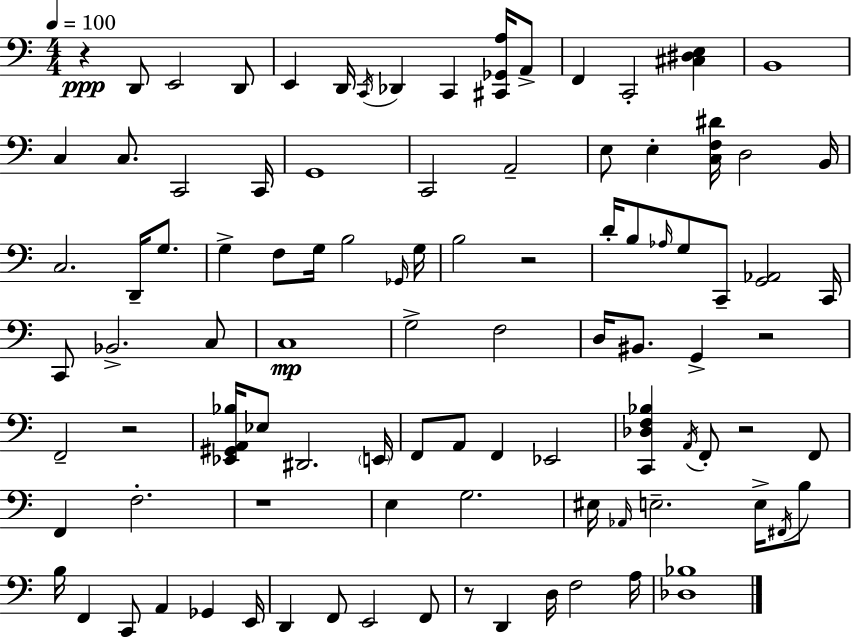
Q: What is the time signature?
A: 4/4